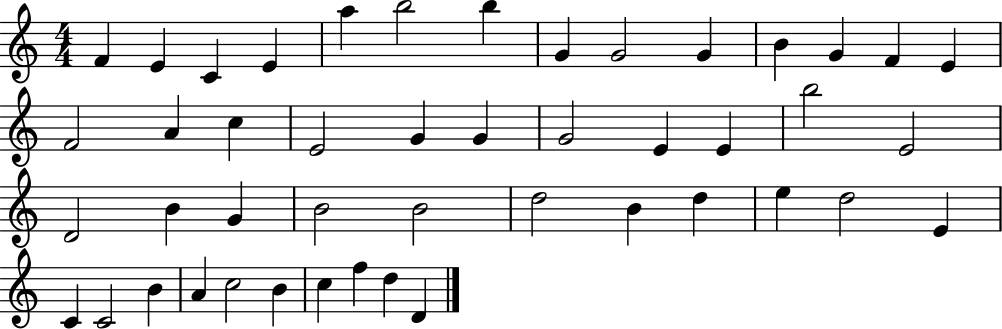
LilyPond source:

{
  \clef treble
  \numericTimeSignature
  \time 4/4
  \key c \major
  f'4 e'4 c'4 e'4 | a''4 b''2 b''4 | g'4 g'2 g'4 | b'4 g'4 f'4 e'4 | \break f'2 a'4 c''4 | e'2 g'4 g'4 | g'2 e'4 e'4 | b''2 e'2 | \break d'2 b'4 g'4 | b'2 b'2 | d''2 b'4 d''4 | e''4 d''2 e'4 | \break c'4 c'2 b'4 | a'4 c''2 b'4 | c''4 f''4 d''4 d'4 | \bar "|."
}